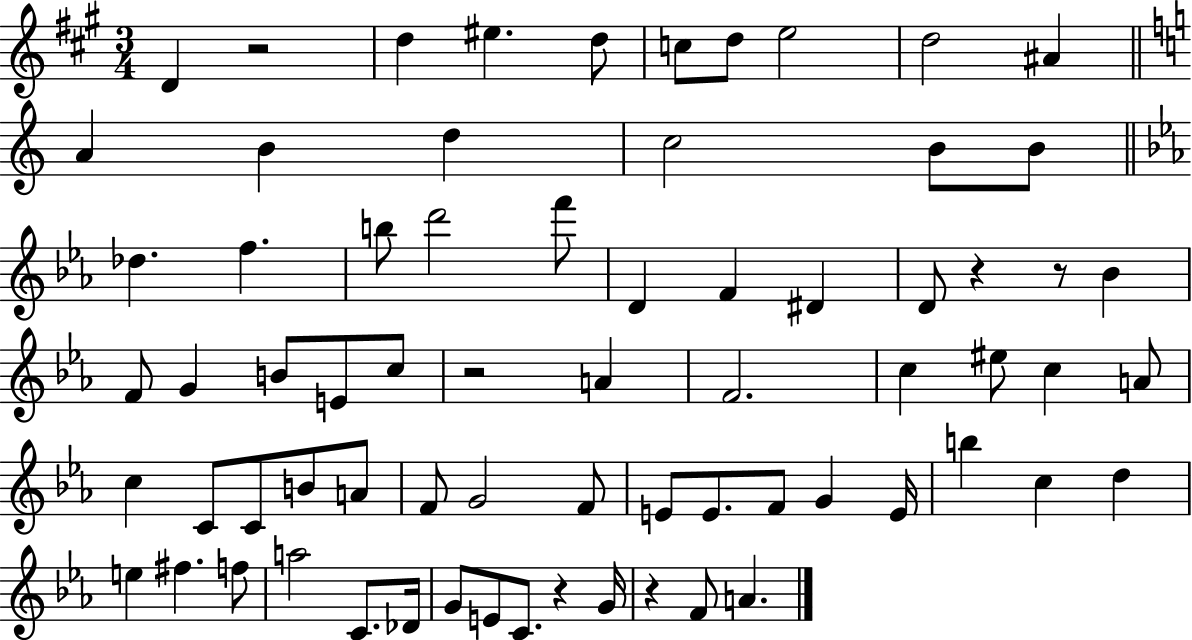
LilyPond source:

{
  \clef treble
  \numericTimeSignature
  \time 3/4
  \key a \major
  d'4 r2 | d''4 eis''4. d''8 | c''8 d''8 e''2 | d''2 ais'4 | \break \bar "||" \break \key c \major a'4 b'4 d''4 | c''2 b'8 b'8 | \bar "||" \break \key c \minor des''4. f''4. | b''8 d'''2 f'''8 | d'4 f'4 dis'4 | d'8 r4 r8 bes'4 | \break f'8 g'4 b'8 e'8 c''8 | r2 a'4 | f'2. | c''4 eis''8 c''4 a'8 | \break c''4 c'8 c'8 b'8 a'8 | f'8 g'2 f'8 | e'8 e'8. f'8 g'4 e'16 | b''4 c''4 d''4 | \break e''4 fis''4. f''8 | a''2 c'8. des'16 | g'8 e'8 c'8. r4 g'16 | r4 f'8 a'4. | \break \bar "|."
}